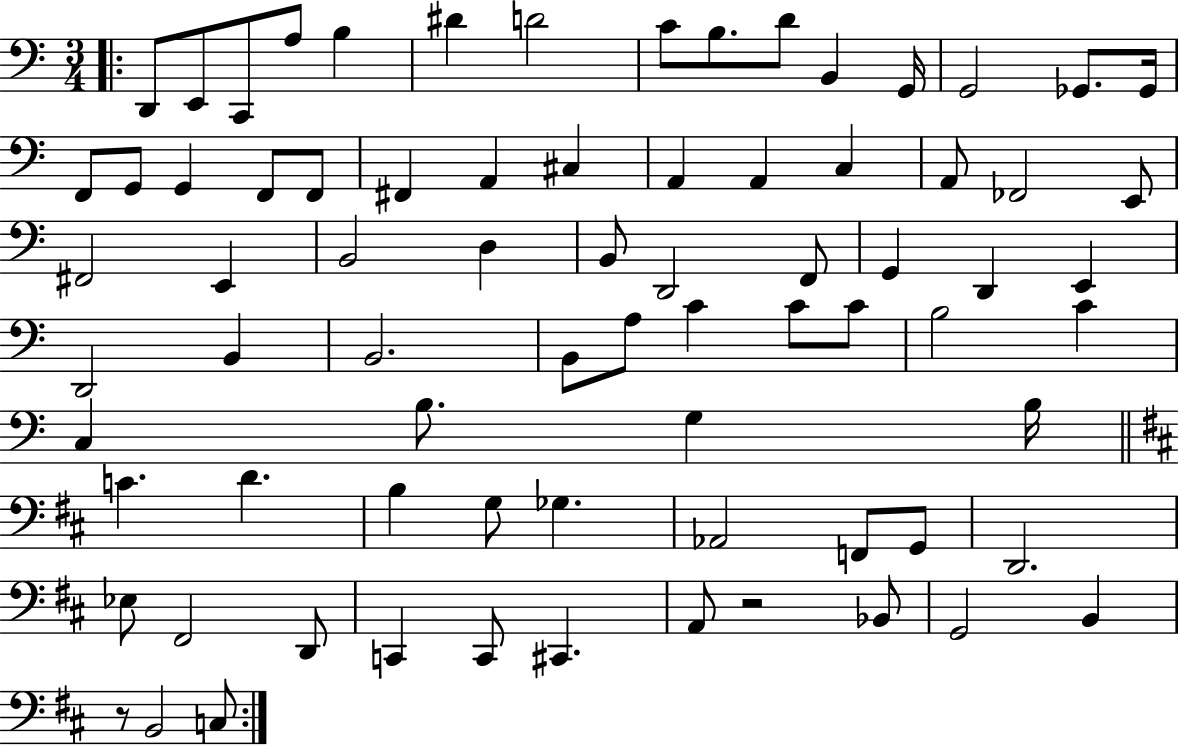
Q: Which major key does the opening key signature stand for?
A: C major